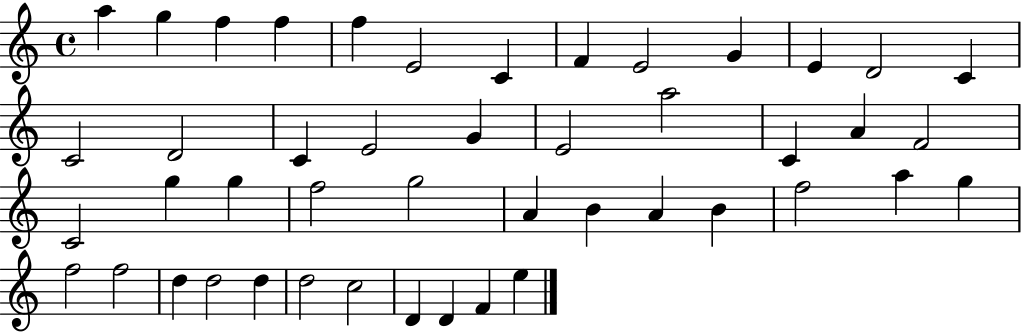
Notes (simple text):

A5/q G5/q F5/q F5/q F5/q E4/h C4/q F4/q E4/h G4/q E4/q D4/h C4/q C4/h D4/h C4/q E4/h G4/q E4/h A5/h C4/q A4/q F4/h C4/h G5/q G5/q F5/h G5/h A4/q B4/q A4/q B4/q F5/h A5/q G5/q F5/h F5/h D5/q D5/h D5/q D5/h C5/h D4/q D4/q F4/q E5/q